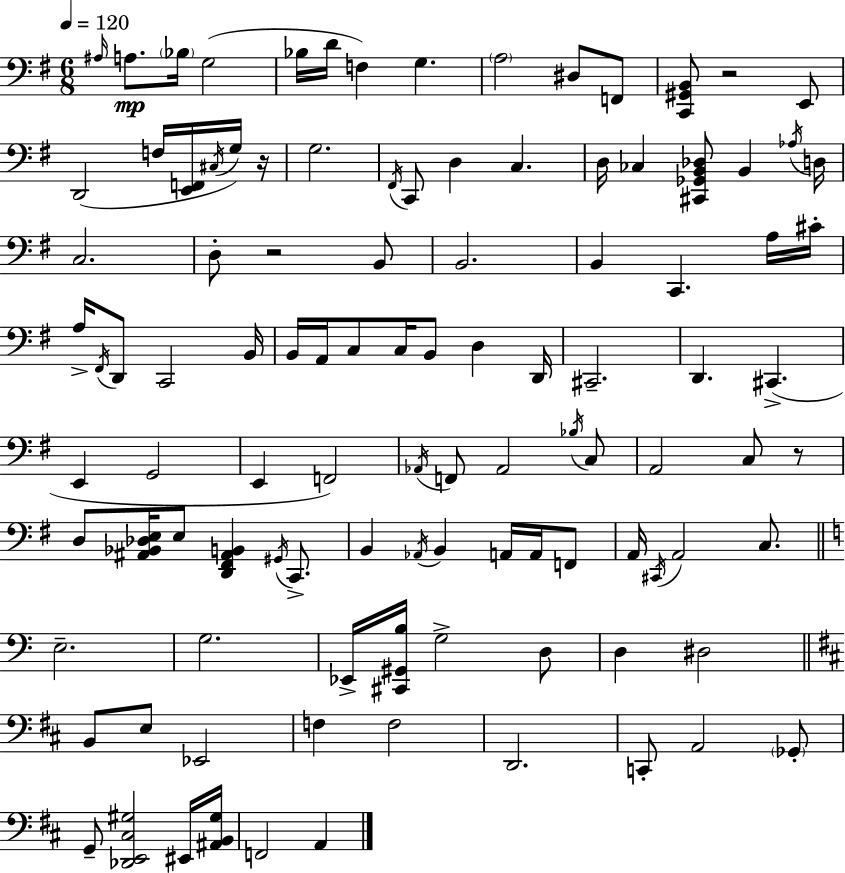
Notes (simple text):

{A#3/s} A3/e. Bb3/s G3/h Bb3/s D4/s F3/q G3/q. A3/h D#3/e F2/e [C2,G#2,B2]/e R/h E2/e D2/h F3/s [E2,F2]/s {C#3/s} G3/s R/s G3/h. {F#2/s} C2/e D3/q C3/q. D3/s Cb3/q [C#2,Gb2,B2,Db3]/e B2/q {Ab3/s} D3/s C3/h. D3/e R/h B2/e B2/h. B2/q C2/q. A3/s C#4/s A3/s {F#2/s} D2/e C2/h B2/s B2/s A2/s C3/e C3/s B2/e D3/q D2/s C#2/h. D2/q. C#2/q. E2/q G2/h E2/q F2/h {Ab2/s} F2/e Ab2/h {Bb3/s} C3/e A2/h C3/e R/e D3/e [A#2,Bb2,Db3,E3]/s E3/e [D2,F#2,A#2,B2]/q {G#2/s} C2/e. B2/q {Ab2/s} B2/q A2/s A2/s F2/e A2/s {C#2/s} A2/h C3/e. E3/h. G3/h. Eb2/s [C#2,G#2,B3]/s G3/h D3/e D3/q D#3/h B2/e E3/e Eb2/h F3/q F3/h D2/h. C2/e A2/h Gb2/e G2/e [Db2,E2,C#3,G#3]/h E#2/s [A#2,B2,G#3]/s F2/h A2/q